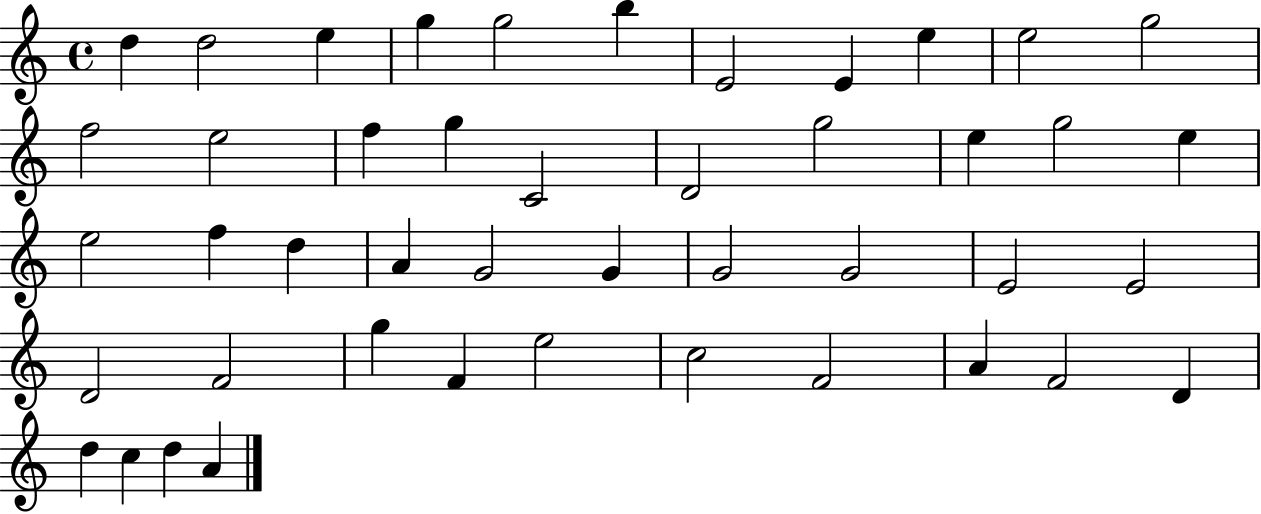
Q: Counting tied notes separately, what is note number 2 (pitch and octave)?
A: D5